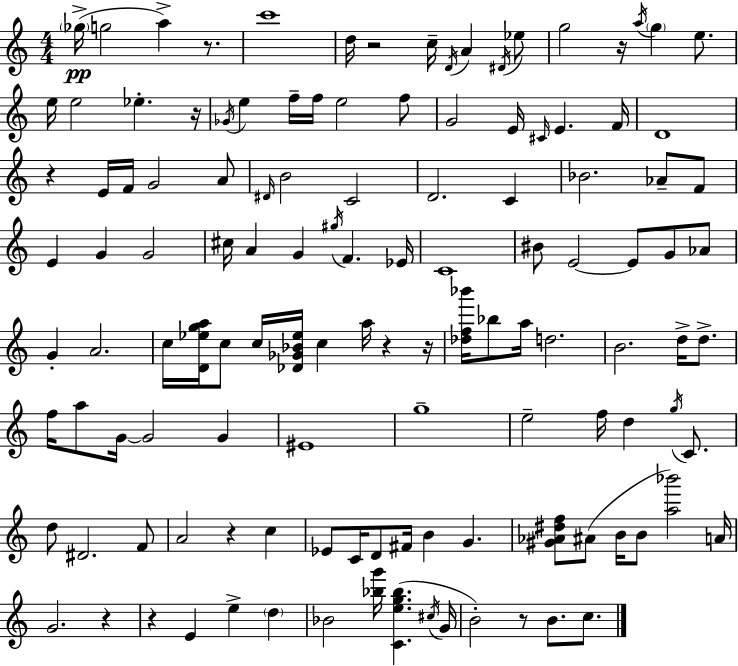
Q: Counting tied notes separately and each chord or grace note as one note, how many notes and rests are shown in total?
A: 124